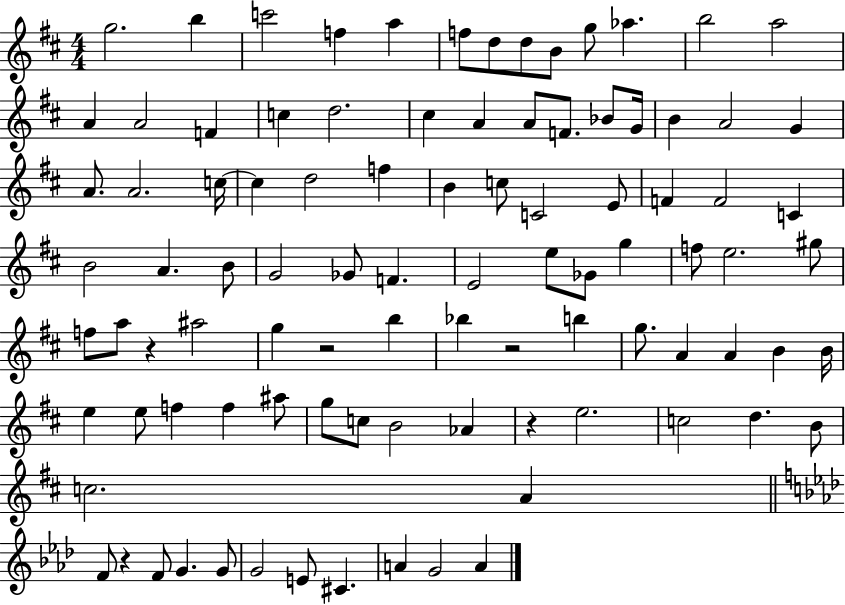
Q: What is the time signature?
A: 4/4